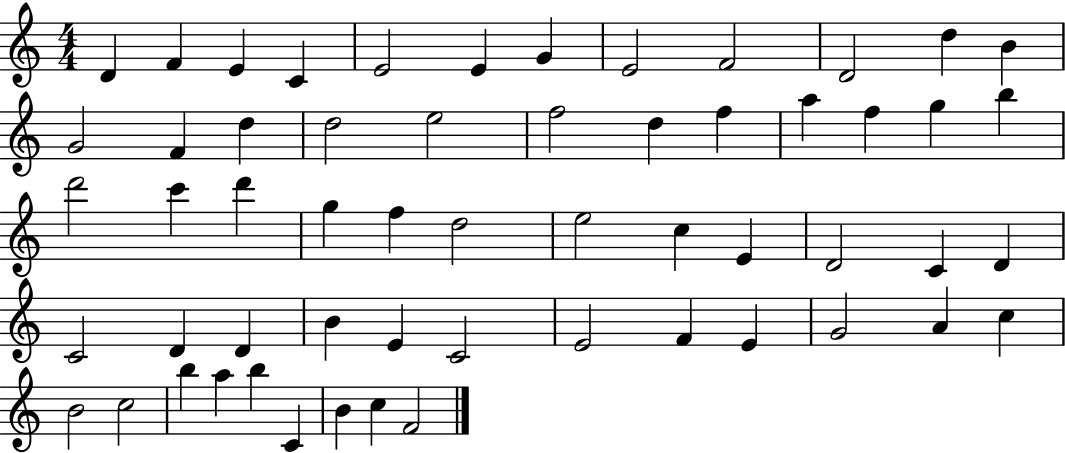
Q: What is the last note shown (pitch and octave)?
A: F4